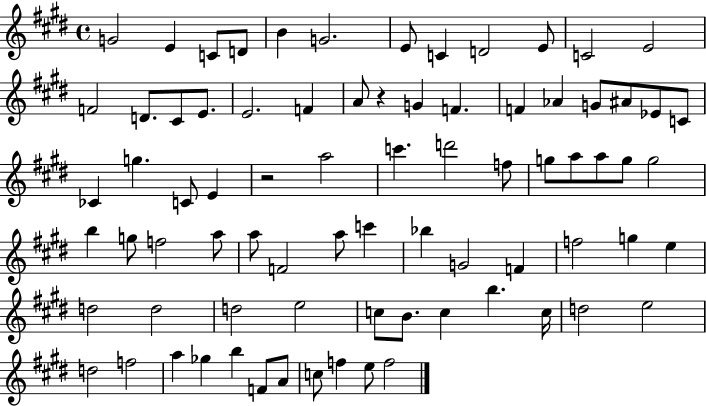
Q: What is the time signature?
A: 4/4